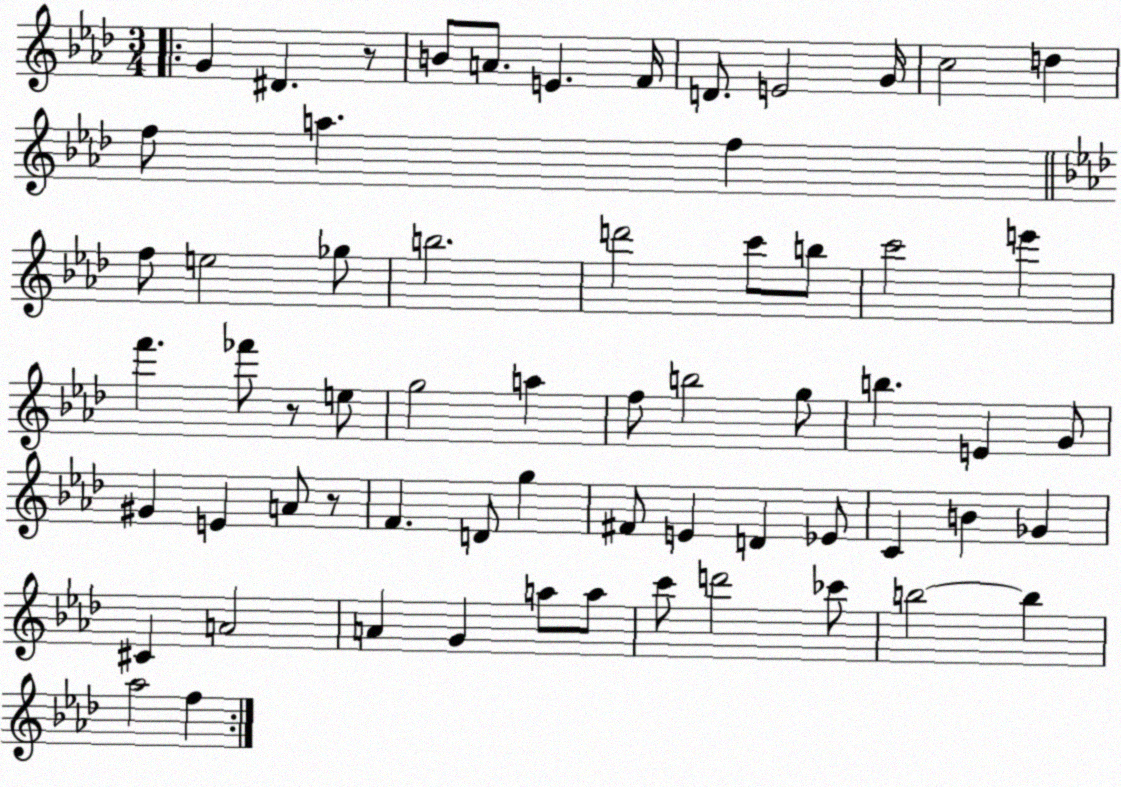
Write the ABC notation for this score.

X:1
T:
M:3/4
L:1/8
K:Ab
|: G2 ^D3 z | =B =A3/2 =E3 F/2 | =D3/2 =E4 G/2 | c4 =d2 |
f =a3 f2 ||
K:Fm
f =e4 _g | =b6 | =d'4 c' =b | c'4 =e'2 |
f'3 _f' z =e | g4 =a2 | f =b4 g | =b3 =E2 G |
^G2 =E2 =A z | F3 =D g2 | ^F =E2 =D2 _E | C2 =B2 _G2 |
^C2 =A4 | =A2 G2 =a =a | c' =d'4 _c' | =b4- =b2 |
a4 f2 :|